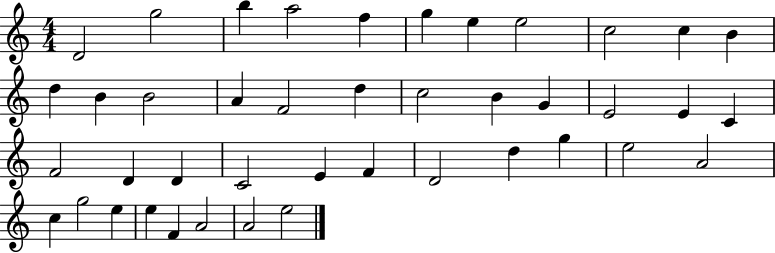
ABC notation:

X:1
T:
M:4/4
L:1/8
K:C
D4 g4 | b2 a4 f2 | g2 e2 e4 | c4 c2 B2 |
d2 B2 B4 | A2 F4 d2 | c4 B2 G2 | E4 E2 C2 |
F4 D2 D2 | C4 E2 F2 | D4 d2 g2 | e4 A4 |
c2 g4 e2 | e2 F2 A4 | A4 e4 |]